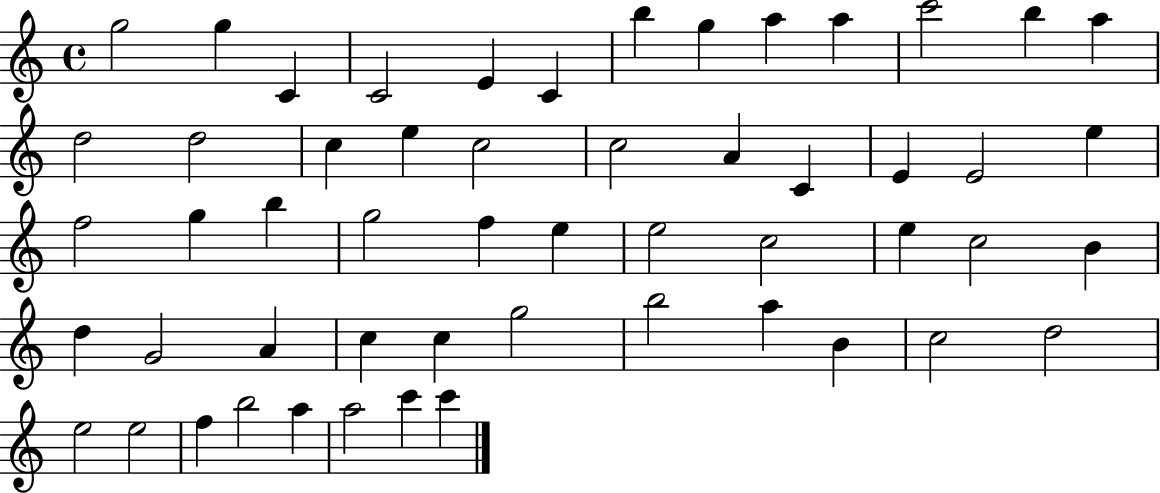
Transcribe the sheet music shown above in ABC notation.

X:1
T:
M:C
L:1/8
K:C
g4 g2 C2 | C4 E2 C2 | b2 g2 a2 a2 | c'4 b2 a2 |
d4 d4 | c2 e2 c4 | c4 A2 C2 | E2 E4 e2 |
f4 g2 b2 | g4 f2 e2 | e4 c4 | e2 c4 B2 |
d2 G4 A2 | c2 c2 g4 | b4 a2 B2 | c4 d4 |
e4 e4 | f2 b4 a2 | a4 c'2 c'2 |]